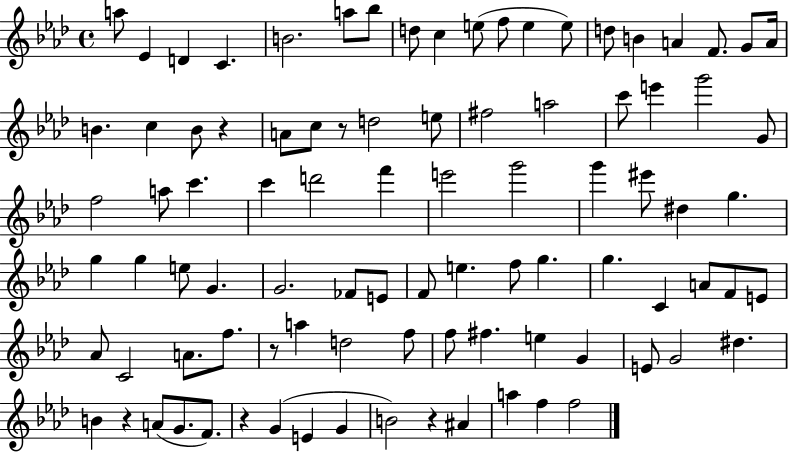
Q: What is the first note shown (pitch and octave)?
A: A5